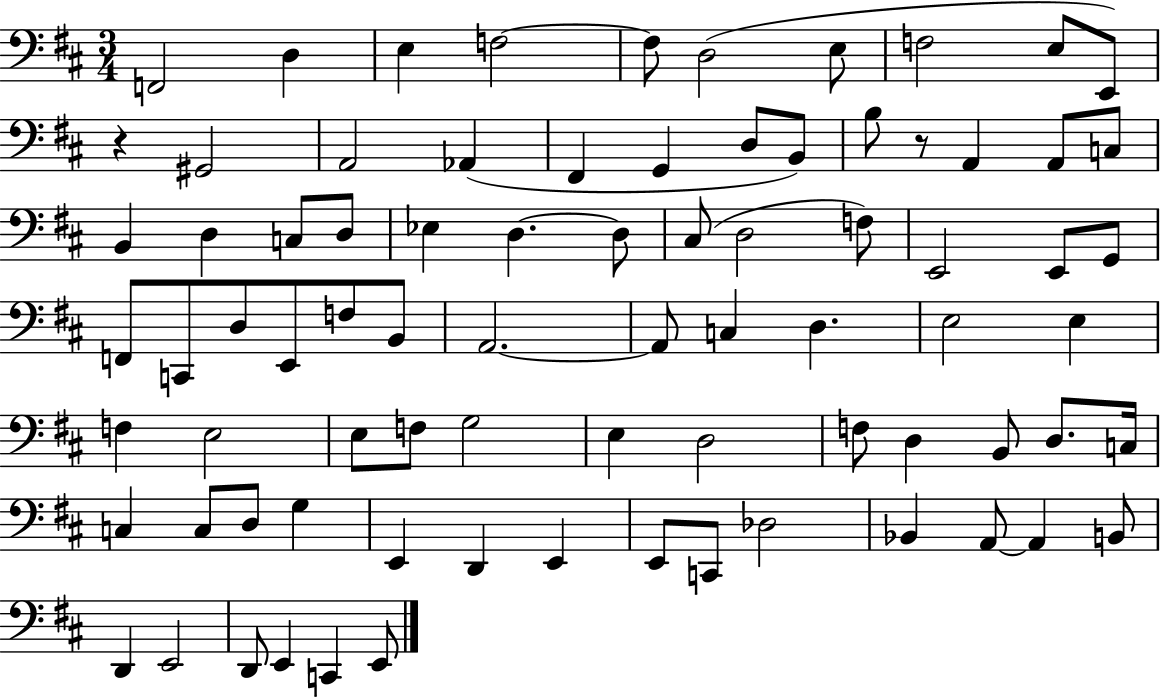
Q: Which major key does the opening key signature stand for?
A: D major